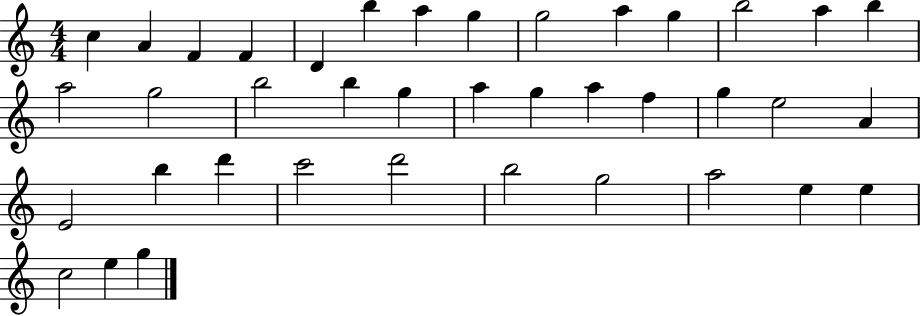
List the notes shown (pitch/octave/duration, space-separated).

C5/q A4/q F4/q F4/q D4/q B5/q A5/q G5/q G5/h A5/q G5/q B5/h A5/q B5/q A5/h G5/h B5/h B5/q G5/q A5/q G5/q A5/q F5/q G5/q E5/h A4/q E4/h B5/q D6/q C6/h D6/h B5/h G5/h A5/h E5/q E5/q C5/h E5/q G5/q